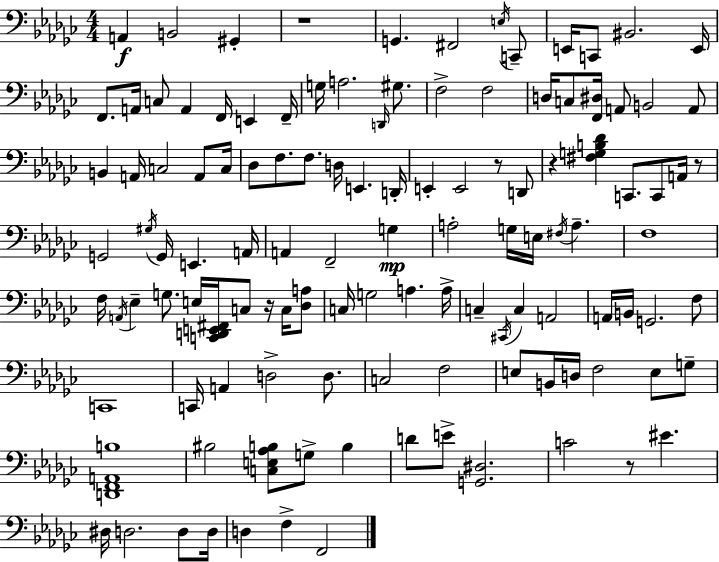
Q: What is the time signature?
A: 4/4